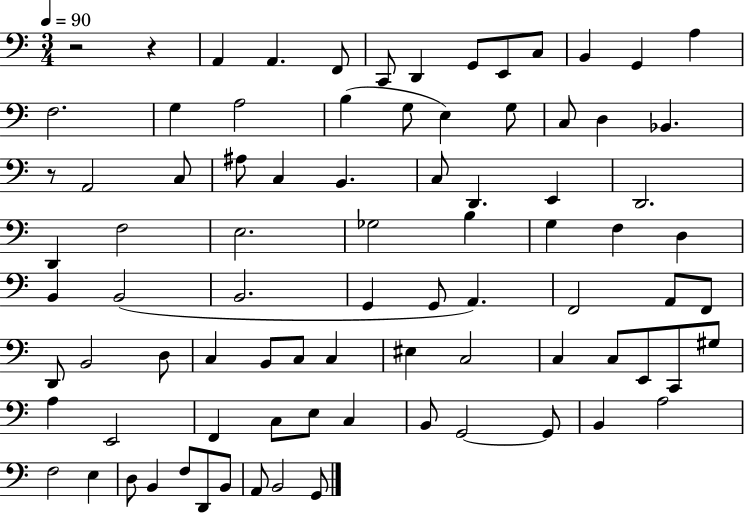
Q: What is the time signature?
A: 3/4